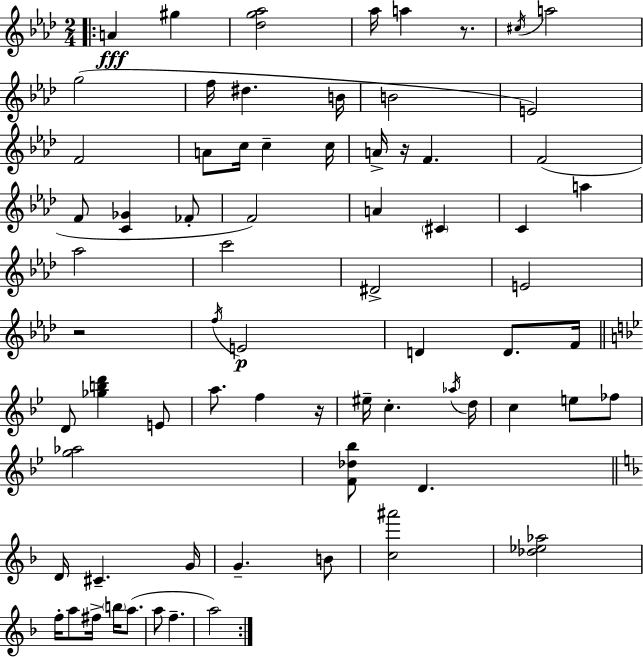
A4/q G#5/q [Db5,G5,Ab5]/h Ab5/s A5/q R/e. {C#5/s} A5/h G5/h F5/s D#5/q. B4/s B4/h E4/h F4/h A4/e C5/s C5/q C5/s A4/s R/s F4/q. F4/h F4/e [C4,Gb4]/q Fb4/e F4/h A4/q C#4/q C4/q A5/q Ab5/h C6/h D#4/h E4/h R/h {F5/s} E4/h D4/q D4/e. F4/s D4/e [Gb5,B5,D6]/q E4/e A5/e. F5/q R/s E#5/s C5/q. {Ab5/s} D5/s C5/q E5/e Fb5/e [G5,Ab5]/h [F4,Db5,Bb5]/e D4/q. D4/s C#4/q. G4/s G4/q. B4/e [C5,A#6]/h [Db5,Eb5,Ab5]/h F5/s A5/e F#5/s B5/s A5/e. A5/e F5/q. A5/h